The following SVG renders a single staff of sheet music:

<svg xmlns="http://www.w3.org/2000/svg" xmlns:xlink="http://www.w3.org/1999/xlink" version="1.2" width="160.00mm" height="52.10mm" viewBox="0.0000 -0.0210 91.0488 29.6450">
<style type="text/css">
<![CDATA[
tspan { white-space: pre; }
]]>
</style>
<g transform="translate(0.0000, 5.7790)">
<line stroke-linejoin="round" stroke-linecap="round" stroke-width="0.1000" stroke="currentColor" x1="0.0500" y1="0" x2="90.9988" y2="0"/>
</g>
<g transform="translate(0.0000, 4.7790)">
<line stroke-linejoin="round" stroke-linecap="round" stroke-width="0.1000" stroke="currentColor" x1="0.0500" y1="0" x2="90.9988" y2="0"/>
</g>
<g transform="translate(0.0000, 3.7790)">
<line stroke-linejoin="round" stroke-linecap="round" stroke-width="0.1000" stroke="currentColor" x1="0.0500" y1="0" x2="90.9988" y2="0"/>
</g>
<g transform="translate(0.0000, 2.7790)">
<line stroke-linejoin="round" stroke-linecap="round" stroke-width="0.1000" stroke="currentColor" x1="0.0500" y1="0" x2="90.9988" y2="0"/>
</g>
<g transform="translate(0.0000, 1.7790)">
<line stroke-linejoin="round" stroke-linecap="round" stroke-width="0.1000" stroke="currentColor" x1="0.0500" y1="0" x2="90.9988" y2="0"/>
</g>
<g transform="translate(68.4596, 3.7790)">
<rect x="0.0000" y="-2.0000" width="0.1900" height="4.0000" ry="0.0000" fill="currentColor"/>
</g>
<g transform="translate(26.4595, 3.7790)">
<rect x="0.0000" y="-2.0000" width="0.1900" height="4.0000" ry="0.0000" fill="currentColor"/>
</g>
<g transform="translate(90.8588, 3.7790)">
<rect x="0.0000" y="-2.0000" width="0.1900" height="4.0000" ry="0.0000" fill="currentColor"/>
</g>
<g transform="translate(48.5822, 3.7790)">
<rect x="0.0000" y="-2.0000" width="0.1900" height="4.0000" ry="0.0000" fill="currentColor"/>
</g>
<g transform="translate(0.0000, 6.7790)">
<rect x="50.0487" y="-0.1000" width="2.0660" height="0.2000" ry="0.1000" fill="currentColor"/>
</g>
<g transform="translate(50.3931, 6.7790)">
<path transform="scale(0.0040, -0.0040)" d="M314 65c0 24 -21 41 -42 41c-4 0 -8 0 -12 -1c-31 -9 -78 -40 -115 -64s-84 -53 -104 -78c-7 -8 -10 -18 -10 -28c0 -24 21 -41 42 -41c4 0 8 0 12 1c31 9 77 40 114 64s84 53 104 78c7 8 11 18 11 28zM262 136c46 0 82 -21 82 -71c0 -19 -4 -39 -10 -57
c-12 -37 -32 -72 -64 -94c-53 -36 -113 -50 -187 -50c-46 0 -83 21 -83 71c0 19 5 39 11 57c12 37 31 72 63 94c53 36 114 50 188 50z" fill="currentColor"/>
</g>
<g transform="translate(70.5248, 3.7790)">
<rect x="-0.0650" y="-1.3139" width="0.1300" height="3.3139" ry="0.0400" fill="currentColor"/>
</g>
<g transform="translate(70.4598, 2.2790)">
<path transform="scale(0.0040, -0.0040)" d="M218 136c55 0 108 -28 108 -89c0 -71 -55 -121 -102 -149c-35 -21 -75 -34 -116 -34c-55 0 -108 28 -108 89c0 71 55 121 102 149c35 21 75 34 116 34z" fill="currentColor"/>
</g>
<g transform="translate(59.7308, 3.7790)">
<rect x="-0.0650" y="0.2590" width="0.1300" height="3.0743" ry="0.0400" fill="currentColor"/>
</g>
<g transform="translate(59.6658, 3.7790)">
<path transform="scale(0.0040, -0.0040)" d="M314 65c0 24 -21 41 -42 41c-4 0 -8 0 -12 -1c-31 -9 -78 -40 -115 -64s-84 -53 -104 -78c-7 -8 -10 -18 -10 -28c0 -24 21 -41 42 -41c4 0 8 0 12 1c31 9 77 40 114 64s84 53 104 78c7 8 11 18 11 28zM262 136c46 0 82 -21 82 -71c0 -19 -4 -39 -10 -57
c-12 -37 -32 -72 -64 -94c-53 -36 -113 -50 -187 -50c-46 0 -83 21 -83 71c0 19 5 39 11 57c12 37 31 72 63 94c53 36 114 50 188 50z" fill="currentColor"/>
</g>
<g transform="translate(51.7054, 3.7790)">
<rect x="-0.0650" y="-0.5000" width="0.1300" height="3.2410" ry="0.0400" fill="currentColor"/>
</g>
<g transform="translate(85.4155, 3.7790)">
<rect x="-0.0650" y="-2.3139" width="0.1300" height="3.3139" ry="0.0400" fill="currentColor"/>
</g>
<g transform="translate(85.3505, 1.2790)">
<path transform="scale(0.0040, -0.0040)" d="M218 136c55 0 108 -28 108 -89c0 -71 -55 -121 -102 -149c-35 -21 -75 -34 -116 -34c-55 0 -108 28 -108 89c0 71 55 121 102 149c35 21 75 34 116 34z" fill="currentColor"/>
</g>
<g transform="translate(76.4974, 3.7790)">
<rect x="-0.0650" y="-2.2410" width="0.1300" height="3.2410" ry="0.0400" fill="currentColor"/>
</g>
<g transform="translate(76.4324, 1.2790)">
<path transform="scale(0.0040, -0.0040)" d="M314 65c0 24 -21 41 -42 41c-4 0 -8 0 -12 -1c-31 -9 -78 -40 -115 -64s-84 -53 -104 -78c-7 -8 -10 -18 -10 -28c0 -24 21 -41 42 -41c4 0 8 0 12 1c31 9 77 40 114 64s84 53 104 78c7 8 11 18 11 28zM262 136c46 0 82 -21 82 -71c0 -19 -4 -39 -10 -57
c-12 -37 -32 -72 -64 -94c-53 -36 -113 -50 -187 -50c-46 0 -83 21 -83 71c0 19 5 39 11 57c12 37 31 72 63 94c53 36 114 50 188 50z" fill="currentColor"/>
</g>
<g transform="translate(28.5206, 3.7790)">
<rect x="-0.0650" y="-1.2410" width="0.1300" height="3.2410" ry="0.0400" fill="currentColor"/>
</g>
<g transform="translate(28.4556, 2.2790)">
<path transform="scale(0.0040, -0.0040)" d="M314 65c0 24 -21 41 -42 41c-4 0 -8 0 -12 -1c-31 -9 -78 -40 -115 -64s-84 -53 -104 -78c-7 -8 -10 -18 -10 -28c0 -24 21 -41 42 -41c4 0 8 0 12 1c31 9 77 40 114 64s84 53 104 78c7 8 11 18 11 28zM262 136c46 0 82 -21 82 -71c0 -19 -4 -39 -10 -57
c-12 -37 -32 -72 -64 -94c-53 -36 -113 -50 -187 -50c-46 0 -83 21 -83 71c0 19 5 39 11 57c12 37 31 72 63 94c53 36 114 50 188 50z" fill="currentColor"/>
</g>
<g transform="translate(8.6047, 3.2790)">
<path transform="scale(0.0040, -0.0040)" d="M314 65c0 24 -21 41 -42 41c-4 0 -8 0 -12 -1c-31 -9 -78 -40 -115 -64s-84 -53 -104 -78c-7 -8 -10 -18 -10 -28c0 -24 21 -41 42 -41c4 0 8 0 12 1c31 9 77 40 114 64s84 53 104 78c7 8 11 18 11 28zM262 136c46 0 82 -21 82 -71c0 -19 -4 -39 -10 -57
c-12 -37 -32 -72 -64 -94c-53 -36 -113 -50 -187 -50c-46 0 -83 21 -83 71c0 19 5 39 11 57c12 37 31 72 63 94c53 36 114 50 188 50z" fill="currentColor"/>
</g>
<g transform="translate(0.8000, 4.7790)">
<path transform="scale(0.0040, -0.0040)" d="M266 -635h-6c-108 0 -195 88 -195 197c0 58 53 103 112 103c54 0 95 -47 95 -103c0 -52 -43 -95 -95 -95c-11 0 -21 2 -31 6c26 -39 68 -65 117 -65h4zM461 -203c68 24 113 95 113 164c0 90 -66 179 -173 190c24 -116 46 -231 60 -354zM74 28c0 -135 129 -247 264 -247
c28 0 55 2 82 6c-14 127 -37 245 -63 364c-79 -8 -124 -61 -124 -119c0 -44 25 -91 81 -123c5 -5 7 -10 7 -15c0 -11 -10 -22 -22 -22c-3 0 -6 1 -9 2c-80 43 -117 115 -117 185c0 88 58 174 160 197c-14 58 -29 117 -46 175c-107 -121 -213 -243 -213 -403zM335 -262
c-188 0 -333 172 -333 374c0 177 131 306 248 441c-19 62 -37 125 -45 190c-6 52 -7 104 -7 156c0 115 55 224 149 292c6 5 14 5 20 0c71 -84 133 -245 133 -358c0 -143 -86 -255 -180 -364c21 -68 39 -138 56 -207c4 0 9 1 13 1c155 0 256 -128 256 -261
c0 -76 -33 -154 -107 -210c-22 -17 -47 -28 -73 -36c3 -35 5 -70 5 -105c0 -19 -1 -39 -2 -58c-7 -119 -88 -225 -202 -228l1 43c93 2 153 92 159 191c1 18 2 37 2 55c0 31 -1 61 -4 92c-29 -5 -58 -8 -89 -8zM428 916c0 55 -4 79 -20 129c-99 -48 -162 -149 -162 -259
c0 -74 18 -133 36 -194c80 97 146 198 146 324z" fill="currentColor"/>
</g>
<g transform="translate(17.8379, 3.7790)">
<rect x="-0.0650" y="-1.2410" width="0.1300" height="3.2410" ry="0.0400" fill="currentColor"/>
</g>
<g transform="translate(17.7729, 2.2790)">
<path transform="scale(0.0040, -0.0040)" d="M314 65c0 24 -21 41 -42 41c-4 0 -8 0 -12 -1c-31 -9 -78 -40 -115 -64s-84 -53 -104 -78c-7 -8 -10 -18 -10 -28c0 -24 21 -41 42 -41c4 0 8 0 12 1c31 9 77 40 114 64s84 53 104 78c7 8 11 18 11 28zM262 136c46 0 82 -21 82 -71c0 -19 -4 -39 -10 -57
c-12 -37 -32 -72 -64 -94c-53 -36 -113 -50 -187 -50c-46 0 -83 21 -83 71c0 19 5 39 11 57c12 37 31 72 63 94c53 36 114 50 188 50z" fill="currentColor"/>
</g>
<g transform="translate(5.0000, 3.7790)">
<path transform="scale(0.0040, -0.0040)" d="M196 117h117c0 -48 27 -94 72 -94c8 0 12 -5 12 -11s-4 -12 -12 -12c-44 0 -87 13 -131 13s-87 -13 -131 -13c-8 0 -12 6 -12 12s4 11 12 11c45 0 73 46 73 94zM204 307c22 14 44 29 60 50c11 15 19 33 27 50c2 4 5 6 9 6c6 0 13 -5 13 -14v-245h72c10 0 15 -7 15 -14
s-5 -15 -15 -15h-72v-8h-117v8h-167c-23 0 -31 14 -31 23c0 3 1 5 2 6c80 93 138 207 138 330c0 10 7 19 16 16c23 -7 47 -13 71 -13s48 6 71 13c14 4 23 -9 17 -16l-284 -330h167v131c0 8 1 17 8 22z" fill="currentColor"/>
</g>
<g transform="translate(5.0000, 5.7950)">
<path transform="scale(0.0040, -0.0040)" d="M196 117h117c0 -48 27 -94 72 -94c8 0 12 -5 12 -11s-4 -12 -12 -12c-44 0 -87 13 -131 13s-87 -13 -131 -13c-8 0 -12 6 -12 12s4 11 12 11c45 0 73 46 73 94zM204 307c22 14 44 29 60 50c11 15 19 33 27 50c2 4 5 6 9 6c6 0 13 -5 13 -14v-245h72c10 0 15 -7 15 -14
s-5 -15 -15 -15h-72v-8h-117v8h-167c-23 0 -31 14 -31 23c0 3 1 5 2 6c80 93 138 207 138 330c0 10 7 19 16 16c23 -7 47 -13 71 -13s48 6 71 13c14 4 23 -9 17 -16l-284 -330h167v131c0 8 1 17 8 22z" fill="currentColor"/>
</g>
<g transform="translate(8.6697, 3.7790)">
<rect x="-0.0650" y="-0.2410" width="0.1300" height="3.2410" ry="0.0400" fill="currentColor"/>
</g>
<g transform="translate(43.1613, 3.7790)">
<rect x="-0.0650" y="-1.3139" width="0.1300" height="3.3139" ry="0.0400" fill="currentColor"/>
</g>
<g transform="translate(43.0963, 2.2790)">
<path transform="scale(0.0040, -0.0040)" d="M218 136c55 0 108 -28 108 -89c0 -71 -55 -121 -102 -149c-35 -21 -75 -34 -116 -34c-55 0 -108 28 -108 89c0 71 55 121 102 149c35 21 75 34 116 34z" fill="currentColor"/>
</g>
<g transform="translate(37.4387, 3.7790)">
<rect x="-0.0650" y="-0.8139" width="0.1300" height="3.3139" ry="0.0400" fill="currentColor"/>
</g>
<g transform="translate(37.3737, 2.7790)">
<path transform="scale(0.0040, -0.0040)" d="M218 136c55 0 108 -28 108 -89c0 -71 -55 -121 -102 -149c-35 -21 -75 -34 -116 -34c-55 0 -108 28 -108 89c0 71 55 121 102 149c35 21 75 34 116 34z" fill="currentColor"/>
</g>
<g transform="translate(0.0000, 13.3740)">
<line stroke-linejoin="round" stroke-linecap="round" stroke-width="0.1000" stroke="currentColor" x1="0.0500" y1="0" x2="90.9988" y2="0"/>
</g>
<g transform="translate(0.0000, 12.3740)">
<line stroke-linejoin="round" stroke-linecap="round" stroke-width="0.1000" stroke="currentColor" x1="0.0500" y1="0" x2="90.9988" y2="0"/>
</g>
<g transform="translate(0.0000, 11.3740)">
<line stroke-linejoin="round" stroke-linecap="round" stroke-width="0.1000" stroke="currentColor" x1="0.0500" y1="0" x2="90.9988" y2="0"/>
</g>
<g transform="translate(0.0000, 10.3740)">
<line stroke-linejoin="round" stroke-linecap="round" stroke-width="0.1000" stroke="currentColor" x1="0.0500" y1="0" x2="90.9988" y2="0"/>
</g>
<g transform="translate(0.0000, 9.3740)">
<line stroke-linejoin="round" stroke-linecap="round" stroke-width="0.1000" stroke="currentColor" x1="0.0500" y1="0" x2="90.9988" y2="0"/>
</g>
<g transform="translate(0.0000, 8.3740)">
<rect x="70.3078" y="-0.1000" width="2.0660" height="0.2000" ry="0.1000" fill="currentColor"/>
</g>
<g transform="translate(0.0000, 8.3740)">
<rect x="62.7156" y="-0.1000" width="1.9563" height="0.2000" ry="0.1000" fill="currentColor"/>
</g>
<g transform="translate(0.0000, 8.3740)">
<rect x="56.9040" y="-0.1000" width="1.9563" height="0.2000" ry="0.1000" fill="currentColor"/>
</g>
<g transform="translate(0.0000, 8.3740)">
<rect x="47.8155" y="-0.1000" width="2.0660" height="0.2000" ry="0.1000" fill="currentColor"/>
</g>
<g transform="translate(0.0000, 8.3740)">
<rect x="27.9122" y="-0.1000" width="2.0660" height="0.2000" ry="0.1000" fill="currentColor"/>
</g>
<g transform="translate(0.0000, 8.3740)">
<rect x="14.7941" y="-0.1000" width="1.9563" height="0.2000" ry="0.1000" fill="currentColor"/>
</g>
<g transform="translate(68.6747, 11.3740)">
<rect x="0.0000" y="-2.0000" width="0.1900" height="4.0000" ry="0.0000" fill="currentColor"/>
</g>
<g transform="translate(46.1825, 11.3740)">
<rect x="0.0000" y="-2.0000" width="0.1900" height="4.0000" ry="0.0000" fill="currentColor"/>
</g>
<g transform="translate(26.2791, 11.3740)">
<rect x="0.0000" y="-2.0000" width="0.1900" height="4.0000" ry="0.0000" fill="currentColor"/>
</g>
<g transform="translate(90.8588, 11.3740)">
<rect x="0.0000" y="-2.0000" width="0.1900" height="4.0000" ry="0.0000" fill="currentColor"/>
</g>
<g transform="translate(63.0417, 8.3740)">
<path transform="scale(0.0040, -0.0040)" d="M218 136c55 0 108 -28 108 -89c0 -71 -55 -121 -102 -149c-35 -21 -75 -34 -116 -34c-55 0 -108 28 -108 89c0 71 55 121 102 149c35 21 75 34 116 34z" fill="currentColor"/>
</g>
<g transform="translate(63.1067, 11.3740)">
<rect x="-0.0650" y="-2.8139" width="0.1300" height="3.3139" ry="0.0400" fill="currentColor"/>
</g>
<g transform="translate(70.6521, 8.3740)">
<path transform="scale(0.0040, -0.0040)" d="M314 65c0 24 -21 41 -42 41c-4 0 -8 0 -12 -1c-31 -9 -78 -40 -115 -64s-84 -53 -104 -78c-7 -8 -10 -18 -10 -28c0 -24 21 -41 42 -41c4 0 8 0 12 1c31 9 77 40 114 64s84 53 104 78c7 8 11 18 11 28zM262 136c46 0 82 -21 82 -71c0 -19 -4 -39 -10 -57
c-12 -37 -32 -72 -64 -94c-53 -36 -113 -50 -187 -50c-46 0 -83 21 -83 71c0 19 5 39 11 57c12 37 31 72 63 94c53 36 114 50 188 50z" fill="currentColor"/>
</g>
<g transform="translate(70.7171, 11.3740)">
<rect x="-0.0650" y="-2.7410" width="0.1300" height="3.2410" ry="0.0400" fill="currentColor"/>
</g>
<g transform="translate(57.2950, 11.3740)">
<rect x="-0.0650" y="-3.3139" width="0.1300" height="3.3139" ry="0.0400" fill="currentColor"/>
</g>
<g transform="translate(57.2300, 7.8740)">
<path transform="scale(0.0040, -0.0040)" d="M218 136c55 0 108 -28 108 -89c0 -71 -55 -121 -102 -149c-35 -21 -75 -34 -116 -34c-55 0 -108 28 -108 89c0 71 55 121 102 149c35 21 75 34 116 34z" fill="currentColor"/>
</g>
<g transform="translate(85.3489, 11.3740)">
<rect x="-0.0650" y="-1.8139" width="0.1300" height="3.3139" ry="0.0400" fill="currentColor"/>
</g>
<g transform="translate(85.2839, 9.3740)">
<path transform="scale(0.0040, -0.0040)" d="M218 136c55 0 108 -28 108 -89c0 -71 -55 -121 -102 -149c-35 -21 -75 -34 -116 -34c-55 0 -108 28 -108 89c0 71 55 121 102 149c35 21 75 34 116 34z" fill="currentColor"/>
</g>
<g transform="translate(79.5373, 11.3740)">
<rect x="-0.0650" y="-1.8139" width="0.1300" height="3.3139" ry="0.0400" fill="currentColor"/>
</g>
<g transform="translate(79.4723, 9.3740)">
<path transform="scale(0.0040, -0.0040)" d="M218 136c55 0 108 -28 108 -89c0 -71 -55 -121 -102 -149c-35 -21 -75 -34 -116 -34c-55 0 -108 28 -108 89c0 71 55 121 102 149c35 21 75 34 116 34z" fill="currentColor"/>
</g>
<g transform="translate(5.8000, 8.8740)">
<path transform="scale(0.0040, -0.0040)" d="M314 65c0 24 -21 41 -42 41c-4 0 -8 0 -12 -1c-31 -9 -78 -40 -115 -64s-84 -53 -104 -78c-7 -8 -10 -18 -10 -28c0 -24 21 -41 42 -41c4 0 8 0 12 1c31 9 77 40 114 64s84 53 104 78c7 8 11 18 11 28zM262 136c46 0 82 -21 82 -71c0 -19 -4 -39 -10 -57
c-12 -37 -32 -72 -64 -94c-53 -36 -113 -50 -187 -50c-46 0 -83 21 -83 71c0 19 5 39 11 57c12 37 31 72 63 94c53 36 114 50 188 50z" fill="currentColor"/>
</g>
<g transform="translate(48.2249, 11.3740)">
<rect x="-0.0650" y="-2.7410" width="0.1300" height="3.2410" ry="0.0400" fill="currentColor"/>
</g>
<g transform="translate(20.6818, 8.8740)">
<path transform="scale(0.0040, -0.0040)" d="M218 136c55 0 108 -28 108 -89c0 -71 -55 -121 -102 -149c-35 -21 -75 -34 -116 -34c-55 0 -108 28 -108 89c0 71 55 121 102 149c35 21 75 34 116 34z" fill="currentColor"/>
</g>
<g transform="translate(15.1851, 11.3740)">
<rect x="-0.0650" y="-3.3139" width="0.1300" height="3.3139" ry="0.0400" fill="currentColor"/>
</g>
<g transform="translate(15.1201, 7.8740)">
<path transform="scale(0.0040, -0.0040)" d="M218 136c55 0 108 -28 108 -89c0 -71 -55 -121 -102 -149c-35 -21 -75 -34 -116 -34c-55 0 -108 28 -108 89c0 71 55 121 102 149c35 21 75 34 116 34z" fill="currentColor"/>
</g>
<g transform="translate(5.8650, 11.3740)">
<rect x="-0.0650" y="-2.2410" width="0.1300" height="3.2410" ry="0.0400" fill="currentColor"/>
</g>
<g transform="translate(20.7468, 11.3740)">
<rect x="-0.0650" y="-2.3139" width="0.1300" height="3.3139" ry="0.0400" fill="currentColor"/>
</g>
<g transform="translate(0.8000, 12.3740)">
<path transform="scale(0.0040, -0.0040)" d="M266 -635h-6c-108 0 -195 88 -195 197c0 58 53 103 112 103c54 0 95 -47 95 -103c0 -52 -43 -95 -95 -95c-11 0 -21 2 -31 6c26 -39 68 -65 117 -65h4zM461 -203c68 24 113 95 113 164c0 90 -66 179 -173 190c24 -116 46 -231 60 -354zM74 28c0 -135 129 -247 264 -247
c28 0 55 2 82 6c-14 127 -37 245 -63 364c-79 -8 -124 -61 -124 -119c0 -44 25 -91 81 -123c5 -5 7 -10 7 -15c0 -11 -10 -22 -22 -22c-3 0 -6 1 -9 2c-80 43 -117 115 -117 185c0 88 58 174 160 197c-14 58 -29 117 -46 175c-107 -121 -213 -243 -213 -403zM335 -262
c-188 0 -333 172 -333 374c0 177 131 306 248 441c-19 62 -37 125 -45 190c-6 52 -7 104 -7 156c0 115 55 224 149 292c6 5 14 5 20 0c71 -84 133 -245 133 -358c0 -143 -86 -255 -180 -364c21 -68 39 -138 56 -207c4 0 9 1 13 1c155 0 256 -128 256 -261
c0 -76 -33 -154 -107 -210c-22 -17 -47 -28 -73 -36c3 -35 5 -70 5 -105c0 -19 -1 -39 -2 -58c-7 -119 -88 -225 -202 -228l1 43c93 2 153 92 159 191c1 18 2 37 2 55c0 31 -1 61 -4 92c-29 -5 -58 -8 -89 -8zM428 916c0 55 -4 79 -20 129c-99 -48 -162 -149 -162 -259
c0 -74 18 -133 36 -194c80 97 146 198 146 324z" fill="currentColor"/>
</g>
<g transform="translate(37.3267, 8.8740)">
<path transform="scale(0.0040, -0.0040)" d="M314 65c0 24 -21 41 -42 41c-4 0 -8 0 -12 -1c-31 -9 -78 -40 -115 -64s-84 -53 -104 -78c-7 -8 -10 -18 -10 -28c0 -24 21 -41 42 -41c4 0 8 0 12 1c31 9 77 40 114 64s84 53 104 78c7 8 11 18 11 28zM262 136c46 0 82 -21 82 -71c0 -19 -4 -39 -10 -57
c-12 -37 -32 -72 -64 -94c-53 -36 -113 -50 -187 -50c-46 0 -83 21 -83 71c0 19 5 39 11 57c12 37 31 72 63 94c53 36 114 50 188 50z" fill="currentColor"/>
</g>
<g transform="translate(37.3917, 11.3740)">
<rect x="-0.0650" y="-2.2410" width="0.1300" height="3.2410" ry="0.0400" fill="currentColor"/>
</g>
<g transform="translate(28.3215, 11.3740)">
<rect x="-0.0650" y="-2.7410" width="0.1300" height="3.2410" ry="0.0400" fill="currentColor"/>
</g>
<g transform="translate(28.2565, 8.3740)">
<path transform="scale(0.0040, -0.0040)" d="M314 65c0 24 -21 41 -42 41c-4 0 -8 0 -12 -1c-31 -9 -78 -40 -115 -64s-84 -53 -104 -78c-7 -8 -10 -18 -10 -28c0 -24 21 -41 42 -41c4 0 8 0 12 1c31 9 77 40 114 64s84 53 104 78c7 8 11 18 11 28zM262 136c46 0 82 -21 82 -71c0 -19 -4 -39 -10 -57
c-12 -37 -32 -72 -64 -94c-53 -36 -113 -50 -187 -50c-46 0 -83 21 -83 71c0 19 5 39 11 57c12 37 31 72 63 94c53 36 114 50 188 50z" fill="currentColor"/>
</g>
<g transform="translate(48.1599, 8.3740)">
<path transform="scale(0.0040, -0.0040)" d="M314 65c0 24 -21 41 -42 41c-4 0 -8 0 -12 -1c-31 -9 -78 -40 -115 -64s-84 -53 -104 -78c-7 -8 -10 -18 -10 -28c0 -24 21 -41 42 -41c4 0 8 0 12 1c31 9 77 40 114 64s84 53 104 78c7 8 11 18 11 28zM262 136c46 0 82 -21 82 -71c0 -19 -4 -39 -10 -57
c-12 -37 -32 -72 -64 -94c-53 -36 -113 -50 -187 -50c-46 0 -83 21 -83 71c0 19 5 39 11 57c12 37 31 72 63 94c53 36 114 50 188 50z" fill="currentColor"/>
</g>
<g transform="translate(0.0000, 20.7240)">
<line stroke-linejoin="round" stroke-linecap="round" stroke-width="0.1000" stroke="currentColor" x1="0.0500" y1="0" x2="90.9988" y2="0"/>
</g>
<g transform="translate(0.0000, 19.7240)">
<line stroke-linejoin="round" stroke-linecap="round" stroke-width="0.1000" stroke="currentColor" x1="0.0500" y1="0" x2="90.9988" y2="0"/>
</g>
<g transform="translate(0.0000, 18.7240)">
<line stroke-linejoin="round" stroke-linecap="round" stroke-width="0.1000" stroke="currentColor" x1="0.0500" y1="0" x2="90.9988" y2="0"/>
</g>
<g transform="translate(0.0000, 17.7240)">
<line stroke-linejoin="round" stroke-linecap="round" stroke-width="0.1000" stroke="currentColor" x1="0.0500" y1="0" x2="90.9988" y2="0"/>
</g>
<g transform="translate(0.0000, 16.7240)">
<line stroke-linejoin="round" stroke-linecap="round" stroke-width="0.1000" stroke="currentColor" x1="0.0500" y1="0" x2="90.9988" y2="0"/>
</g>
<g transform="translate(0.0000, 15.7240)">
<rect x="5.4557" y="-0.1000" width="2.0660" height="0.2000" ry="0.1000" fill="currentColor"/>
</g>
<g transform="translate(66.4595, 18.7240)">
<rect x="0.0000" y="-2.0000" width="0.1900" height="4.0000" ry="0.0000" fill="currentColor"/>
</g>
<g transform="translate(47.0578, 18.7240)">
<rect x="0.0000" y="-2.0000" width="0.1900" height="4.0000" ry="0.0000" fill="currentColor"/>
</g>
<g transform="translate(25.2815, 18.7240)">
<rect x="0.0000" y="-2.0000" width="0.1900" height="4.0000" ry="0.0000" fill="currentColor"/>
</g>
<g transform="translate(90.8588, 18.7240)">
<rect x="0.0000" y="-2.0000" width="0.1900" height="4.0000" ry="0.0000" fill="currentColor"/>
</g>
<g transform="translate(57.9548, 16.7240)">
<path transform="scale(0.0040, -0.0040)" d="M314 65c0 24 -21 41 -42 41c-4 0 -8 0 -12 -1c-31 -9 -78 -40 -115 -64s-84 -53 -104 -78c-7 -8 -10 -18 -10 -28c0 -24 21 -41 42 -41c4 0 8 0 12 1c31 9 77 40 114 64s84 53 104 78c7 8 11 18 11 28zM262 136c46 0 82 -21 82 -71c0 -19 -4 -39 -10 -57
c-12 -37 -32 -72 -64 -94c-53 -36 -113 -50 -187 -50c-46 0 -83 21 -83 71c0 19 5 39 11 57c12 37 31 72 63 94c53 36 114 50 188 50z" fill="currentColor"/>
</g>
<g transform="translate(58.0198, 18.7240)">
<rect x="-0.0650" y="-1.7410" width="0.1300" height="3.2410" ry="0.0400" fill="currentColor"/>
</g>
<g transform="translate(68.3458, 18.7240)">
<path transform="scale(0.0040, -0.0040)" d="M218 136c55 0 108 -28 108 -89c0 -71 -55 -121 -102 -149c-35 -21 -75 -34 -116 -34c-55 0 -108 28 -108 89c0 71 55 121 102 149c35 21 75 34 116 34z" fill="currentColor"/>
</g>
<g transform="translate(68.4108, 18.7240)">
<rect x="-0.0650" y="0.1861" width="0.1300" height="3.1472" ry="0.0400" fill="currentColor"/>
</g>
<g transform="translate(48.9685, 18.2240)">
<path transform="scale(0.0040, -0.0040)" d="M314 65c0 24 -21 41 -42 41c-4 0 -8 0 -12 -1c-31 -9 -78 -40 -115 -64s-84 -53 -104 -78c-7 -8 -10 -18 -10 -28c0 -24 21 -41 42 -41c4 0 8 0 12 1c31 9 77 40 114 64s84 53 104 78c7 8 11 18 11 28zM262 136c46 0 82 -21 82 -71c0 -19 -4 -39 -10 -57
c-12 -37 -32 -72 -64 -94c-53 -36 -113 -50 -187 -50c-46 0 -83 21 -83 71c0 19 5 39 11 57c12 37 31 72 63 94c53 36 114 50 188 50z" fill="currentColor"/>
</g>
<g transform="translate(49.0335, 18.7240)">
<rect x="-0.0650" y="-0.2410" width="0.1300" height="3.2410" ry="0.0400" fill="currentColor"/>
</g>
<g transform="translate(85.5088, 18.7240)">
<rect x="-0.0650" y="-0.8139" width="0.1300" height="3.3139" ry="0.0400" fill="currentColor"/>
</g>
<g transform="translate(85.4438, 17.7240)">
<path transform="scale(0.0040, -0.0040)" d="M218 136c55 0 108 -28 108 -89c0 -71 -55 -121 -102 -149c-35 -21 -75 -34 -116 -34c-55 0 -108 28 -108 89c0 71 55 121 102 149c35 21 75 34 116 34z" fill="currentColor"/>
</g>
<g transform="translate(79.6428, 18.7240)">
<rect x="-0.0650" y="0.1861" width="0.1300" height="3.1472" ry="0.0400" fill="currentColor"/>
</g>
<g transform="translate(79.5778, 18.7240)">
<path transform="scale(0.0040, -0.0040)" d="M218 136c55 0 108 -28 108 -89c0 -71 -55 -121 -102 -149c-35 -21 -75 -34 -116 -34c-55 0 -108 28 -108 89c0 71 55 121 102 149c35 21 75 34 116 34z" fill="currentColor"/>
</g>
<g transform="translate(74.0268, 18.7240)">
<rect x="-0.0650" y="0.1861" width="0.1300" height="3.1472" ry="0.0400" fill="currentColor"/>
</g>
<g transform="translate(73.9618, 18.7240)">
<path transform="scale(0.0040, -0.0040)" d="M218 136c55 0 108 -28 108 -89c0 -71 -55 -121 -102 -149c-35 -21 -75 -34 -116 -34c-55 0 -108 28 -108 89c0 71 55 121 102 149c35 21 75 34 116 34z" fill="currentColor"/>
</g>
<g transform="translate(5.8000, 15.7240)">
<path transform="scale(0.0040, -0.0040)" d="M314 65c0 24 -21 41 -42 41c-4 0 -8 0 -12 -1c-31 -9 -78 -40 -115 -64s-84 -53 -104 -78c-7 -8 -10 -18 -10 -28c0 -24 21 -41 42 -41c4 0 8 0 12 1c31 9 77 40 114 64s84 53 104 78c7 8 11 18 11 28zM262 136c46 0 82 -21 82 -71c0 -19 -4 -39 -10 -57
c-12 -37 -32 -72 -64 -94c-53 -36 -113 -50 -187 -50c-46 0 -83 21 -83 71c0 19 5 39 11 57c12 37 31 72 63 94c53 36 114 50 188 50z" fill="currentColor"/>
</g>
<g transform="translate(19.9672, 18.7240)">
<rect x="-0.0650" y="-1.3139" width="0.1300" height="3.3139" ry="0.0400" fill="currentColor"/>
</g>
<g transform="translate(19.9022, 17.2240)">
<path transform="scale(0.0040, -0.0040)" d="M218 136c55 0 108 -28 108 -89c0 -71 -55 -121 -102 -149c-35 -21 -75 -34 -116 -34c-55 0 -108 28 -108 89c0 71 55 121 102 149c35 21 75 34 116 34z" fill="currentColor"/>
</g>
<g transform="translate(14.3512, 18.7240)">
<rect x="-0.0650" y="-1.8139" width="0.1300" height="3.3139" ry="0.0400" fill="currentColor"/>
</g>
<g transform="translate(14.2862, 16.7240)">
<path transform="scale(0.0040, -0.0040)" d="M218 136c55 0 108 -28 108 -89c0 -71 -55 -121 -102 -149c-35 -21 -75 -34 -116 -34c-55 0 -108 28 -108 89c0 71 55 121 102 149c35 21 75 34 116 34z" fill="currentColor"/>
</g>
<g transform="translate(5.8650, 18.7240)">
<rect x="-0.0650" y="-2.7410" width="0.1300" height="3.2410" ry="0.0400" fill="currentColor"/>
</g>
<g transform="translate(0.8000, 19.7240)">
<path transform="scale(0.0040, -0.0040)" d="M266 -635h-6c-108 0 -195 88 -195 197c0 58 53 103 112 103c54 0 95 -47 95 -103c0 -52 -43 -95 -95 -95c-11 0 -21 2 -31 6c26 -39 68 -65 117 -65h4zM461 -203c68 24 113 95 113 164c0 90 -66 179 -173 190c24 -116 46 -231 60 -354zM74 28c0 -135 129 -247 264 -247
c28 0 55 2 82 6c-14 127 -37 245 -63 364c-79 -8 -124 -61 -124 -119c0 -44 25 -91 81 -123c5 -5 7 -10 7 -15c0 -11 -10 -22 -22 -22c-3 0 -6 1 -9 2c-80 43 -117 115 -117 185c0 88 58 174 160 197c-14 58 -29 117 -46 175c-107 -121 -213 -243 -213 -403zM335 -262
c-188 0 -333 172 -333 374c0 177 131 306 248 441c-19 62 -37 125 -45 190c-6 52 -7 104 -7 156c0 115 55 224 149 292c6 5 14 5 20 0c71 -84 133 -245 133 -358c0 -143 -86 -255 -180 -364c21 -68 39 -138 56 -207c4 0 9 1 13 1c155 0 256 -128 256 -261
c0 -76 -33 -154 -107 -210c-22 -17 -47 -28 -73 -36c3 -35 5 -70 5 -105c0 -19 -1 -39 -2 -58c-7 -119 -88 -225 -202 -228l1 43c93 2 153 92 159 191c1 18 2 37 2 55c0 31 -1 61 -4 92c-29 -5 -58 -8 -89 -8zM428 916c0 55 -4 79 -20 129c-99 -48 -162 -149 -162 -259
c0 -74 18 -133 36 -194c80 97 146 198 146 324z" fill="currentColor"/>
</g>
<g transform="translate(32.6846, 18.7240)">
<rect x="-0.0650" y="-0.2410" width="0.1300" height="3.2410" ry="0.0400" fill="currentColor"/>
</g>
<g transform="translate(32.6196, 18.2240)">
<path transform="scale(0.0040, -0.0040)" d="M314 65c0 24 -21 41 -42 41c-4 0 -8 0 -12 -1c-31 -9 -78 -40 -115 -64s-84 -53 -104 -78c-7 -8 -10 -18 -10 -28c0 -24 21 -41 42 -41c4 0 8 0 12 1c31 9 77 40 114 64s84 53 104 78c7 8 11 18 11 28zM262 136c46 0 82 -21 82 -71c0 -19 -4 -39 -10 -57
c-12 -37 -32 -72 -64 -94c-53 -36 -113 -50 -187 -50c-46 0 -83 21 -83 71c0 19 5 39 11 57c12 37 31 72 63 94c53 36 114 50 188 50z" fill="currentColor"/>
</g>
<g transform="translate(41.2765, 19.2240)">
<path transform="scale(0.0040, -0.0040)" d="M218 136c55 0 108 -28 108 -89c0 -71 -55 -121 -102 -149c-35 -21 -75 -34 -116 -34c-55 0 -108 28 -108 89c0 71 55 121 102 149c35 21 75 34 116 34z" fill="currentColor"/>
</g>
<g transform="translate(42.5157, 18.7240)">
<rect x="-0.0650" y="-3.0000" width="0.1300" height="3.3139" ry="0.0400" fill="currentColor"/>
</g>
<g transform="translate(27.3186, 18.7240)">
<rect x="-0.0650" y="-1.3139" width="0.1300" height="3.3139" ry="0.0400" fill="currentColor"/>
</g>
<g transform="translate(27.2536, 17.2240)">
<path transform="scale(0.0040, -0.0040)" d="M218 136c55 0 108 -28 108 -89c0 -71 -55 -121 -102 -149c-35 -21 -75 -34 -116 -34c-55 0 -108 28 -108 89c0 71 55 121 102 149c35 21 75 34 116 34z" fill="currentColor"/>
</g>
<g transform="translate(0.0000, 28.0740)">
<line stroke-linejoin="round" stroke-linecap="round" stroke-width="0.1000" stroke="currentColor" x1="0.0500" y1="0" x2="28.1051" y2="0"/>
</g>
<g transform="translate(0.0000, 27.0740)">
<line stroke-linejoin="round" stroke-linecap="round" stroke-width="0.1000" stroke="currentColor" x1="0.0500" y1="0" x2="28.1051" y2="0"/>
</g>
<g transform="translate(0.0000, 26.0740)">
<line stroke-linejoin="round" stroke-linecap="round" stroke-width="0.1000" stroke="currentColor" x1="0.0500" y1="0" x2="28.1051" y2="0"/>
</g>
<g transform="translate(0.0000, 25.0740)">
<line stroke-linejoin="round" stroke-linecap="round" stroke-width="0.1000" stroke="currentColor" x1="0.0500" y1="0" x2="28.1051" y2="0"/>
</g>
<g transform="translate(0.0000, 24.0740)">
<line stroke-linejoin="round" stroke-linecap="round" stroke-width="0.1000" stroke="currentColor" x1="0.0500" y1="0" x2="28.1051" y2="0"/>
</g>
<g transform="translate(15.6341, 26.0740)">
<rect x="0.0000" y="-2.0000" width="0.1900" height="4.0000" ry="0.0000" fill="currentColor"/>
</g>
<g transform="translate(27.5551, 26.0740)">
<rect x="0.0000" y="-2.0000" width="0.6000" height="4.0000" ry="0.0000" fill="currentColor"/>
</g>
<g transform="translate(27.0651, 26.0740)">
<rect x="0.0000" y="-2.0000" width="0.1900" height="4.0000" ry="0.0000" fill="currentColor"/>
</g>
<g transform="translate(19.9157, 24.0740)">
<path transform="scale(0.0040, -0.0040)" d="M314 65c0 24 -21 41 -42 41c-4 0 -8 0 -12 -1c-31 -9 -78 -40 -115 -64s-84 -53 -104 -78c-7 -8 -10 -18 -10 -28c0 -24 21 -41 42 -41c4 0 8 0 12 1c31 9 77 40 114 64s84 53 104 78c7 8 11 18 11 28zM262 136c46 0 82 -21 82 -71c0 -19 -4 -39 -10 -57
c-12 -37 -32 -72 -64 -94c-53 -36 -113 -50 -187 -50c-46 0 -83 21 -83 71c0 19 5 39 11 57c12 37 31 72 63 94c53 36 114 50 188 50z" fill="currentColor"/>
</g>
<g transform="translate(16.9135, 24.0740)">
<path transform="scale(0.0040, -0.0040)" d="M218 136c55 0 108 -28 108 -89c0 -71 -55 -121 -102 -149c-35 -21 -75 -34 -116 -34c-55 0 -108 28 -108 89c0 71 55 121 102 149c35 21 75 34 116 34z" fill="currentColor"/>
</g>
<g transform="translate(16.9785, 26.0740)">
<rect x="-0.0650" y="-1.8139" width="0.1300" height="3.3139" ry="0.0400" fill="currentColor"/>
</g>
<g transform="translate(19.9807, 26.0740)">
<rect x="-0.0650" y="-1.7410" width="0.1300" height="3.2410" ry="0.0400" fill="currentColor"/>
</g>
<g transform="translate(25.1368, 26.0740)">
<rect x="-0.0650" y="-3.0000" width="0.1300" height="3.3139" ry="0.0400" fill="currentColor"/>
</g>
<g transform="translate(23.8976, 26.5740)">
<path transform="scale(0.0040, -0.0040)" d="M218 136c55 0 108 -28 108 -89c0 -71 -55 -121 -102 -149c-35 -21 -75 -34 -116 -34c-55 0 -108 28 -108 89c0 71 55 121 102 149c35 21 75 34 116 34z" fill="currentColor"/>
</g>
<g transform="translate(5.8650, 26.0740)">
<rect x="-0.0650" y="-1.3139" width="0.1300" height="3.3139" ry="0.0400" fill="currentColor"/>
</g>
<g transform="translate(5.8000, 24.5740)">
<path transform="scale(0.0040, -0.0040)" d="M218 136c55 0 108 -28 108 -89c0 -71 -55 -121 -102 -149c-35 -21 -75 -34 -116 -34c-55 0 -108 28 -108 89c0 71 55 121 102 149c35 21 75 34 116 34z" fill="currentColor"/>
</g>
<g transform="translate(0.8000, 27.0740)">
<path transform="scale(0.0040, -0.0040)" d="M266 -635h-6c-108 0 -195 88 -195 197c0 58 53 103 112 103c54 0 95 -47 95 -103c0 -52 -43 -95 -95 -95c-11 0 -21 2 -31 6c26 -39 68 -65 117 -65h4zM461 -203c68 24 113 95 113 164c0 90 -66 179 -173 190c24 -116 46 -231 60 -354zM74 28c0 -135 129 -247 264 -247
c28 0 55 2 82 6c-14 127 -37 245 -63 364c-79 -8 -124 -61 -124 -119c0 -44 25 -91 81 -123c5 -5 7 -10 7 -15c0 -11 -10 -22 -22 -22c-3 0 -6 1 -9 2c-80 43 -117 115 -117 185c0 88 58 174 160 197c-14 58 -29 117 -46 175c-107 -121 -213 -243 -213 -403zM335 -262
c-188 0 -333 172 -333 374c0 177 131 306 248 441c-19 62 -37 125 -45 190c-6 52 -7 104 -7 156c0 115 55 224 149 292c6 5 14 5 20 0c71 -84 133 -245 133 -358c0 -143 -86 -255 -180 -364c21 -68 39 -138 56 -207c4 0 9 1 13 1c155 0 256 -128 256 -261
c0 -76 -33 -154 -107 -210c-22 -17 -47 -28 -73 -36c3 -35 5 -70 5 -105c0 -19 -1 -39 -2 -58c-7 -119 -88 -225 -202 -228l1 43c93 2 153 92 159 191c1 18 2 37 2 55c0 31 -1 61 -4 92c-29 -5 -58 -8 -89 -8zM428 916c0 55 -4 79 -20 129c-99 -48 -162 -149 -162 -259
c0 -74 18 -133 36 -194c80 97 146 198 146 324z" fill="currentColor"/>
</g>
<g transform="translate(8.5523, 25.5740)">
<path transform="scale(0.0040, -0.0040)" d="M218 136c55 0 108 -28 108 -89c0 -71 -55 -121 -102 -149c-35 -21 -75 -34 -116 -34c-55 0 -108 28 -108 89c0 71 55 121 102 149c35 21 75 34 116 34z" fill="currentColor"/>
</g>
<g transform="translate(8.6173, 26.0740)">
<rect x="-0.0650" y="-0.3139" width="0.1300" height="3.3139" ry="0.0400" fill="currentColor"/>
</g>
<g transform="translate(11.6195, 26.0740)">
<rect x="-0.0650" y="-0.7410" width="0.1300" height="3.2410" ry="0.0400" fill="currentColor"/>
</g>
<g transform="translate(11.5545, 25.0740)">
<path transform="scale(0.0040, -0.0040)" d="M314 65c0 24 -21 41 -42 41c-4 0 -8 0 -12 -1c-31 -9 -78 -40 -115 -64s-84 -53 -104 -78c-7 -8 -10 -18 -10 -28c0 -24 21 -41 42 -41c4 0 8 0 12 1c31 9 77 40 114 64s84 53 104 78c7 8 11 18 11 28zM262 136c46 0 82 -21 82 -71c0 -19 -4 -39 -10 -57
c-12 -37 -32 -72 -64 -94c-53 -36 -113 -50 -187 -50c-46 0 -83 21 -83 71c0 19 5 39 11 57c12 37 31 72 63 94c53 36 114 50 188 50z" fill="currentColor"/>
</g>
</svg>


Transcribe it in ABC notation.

X:1
T:
M:4/4
L:1/8
K:C
c4 e4 | e4 d2 e2 | C4 B4 | e2 g4 g2 |
g4 b2 g2 | a4 g4 | a4 b2 a2 | a4 f2 f2 |
a4 f2 e2 | e2 c4 A2 | c4 f4 | B2 B2 B2 d2 |
e2 c2 d4 | f2 f4 A2 |]